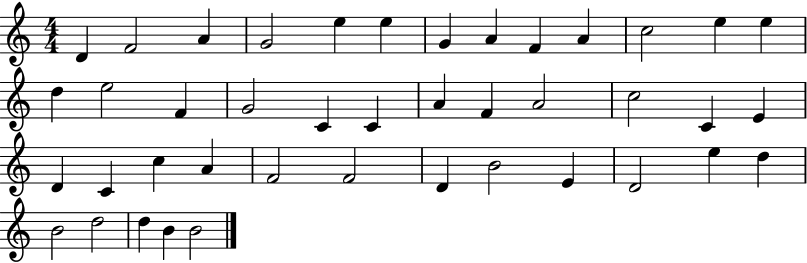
D4/q F4/h A4/q G4/h E5/q E5/q G4/q A4/q F4/q A4/q C5/h E5/q E5/q D5/q E5/h F4/q G4/h C4/q C4/q A4/q F4/q A4/h C5/h C4/q E4/q D4/q C4/q C5/q A4/q F4/h F4/h D4/q B4/h E4/q D4/h E5/q D5/q B4/h D5/h D5/q B4/q B4/h